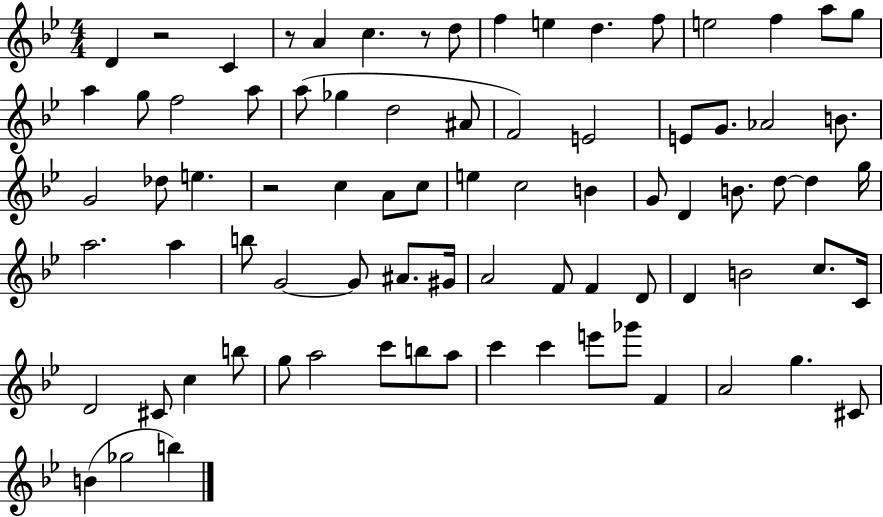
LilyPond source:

{
  \clef treble
  \numericTimeSignature
  \time 4/4
  \key bes \major
  d'4 r2 c'4 | r8 a'4 c''4. r8 d''8 | f''4 e''4 d''4. f''8 | e''2 f''4 a''8 g''8 | \break a''4 g''8 f''2 a''8 | a''8( ges''4 d''2 ais'8 | f'2) e'2 | e'8 g'8. aes'2 b'8. | \break g'2 des''8 e''4. | r2 c''4 a'8 c''8 | e''4 c''2 b'4 | g'8 d'4 b'8. d''8~ d''4 g''16 | \break a''2. a''4 | b''8 g'2~ g'8 ais'8. gis'16 | a'2 f'8 f'4 d'8 | d'4 b'2 c''8. c'16 | \break d'2 cis'8 c''4 b''8 | g''8 a''2 c'''8 b''8 a''8 | c'''4 c'''4 e'''8 ges'''8 f'4 | a'2 g''4. cis'8 | \break b'4( ges''2 b''4) | \bar "|."
}